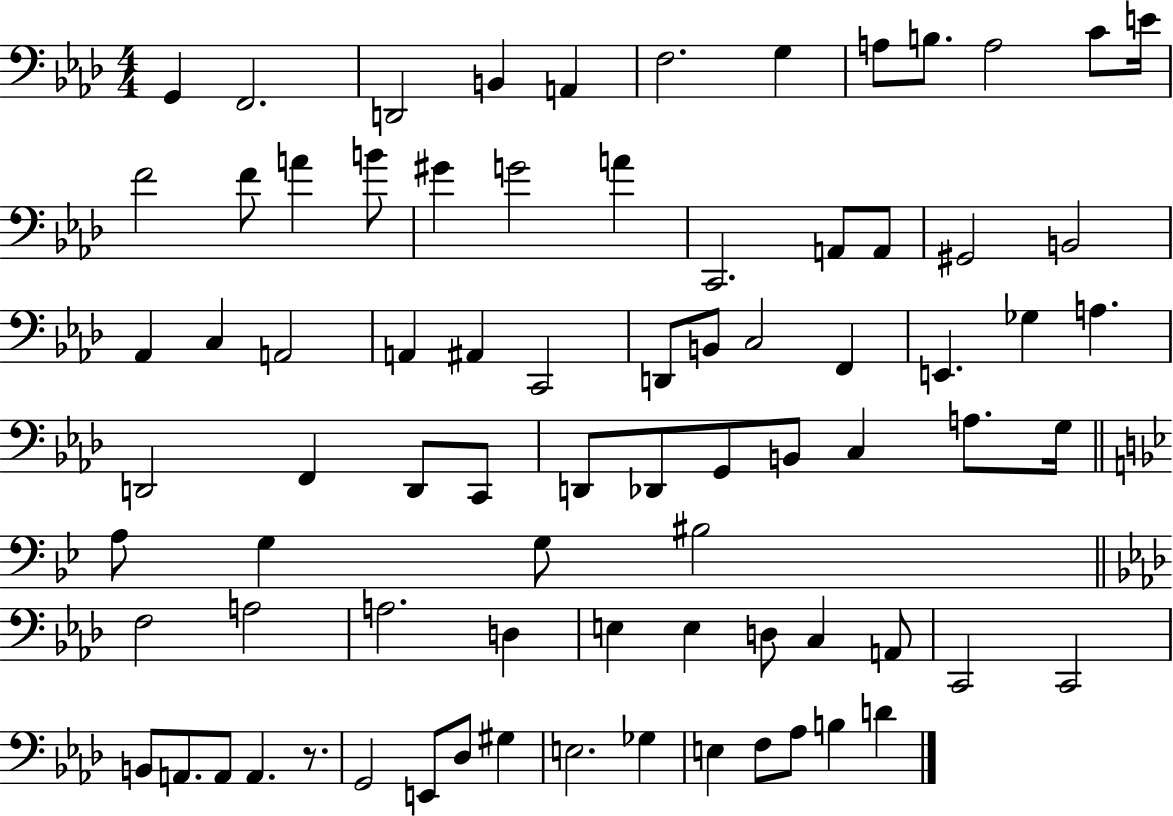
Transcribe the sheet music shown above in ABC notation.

X:1
T:
M:4/4
L:1/8
K:Ab clef=bass
G,,2 F,,6 | =D,,4 =B,,2 =A,,2 | F,6 G,2 | =A, =B,3/2 =A,4 C =E/2 |
F4 F =A2 =B | ^G2 =G4 =A2 | C,,6 =A,, =A,, | ^G,,4 =B,,4 |
A,,2 C,2 =A,,4 | =A,,2 ^A,,2 C,,4 | =D,, =B,, C,4 F,,2 | =E,,3 _G,2 =A,3 |
=D,,4 F,,2 =D,, C,, | =D,, _D,, G,, =B,, C,2 =A,3/2 G,/2 ||
K:Bb clef=bass
A, G,2 G, ^B,4 ||
K:Fm clef=bass
F,4 =A,4 | =A,6 =D,2 | =E,2 =E,2 =D, C,2 =A,, | C,,4 C,,4 |
=B,, =A,,3/2 =A,, =A,,3 z3/2 | G,,4 =E,, D, ^G,2 | =E,6 _G,2 | =E,2 F, A, =B,2 =D2 |]